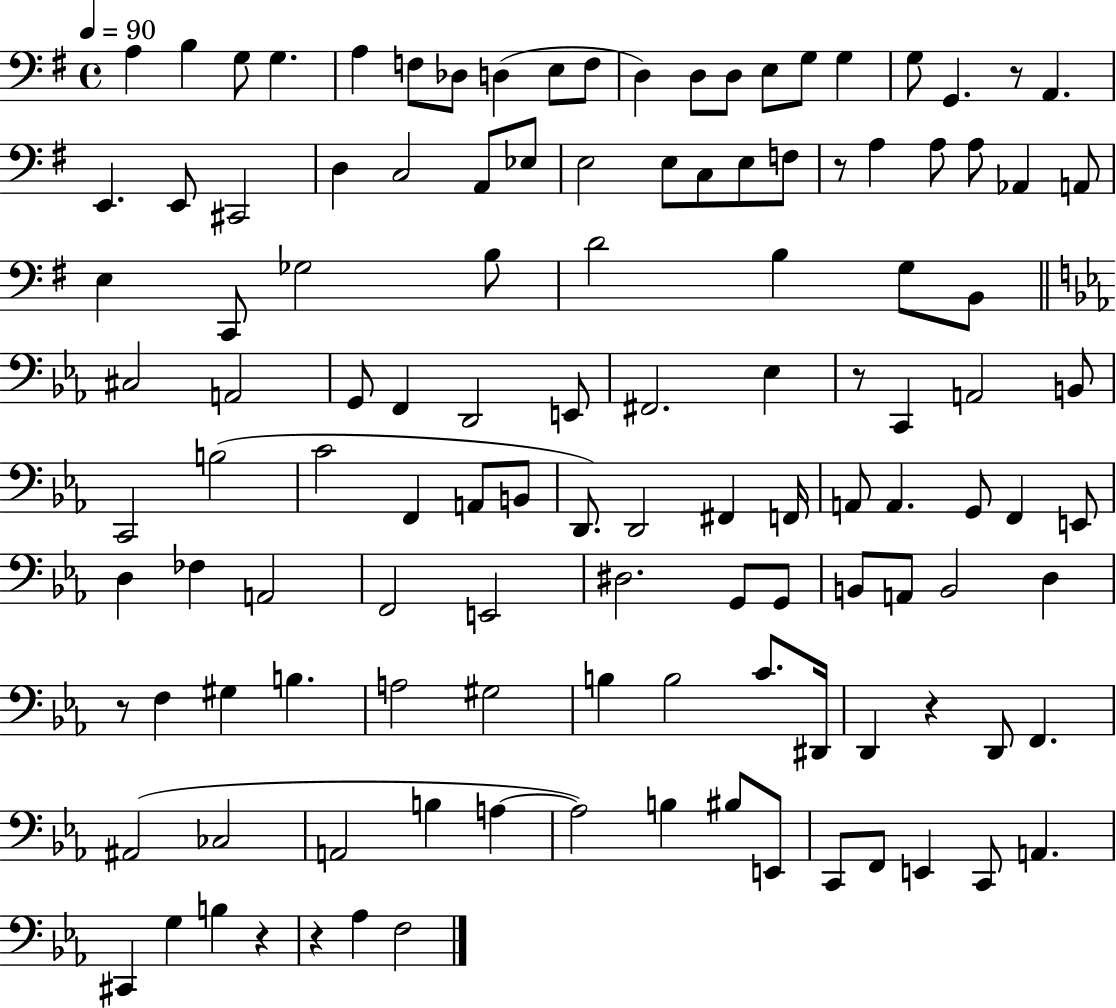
X:1
T:
M:C
L:1/8
Q:1/4=90
K:G clef=bass
A,2 B,2 G, G,3 | A,2 =F, _D, (=D,2 E, =F, | D,2) D, D, E, G, G,2 | G, G,,3 z A,,3 |
E,,3 E,, ^C,,4 | D,2 C,4 A,, _E, | E,4 E, C, E, =F, | z A,2 A, A, _A,,2 =A,, |
E,2 C,, _G,4 B, | D4 B,2 G, B,, ||
K:Cm clef=bass
^C,4 =A,,4 | G,, F,,2 D,,4 =E,, | ^F,,6 E,2 | z C,,2 =A,,4 =B,, |
C,,4 (=B,4 | C4 F,,2 =A,, =B,, | D,,3/2) D,,4 ^F,,2 =F,,/2 | =A,, =A,,3 G,, F,,2 =E,, |
D,2 _F,2 =A,,4 | F,,4 =E,,4 | ^D,6 G,, G,, | =B,, =A,, =B,,4 D,2 |
z F,2 ^G,2 =B,3 | =A,4 ^G,4 | =B,2 =B,4 C3/2 ^D,,/2 | D,,2 z2 D,, F,,3 |
(^A,,4 _C,4 | =A,,4 =B,2 =A,2- | =A,4) =B,2 ^B, =E,, | C,, F,, =E,,2 C,, =A,,3 |
^C,,2 G,2 =B,2 z2 | z2 A,2 F,4 |]